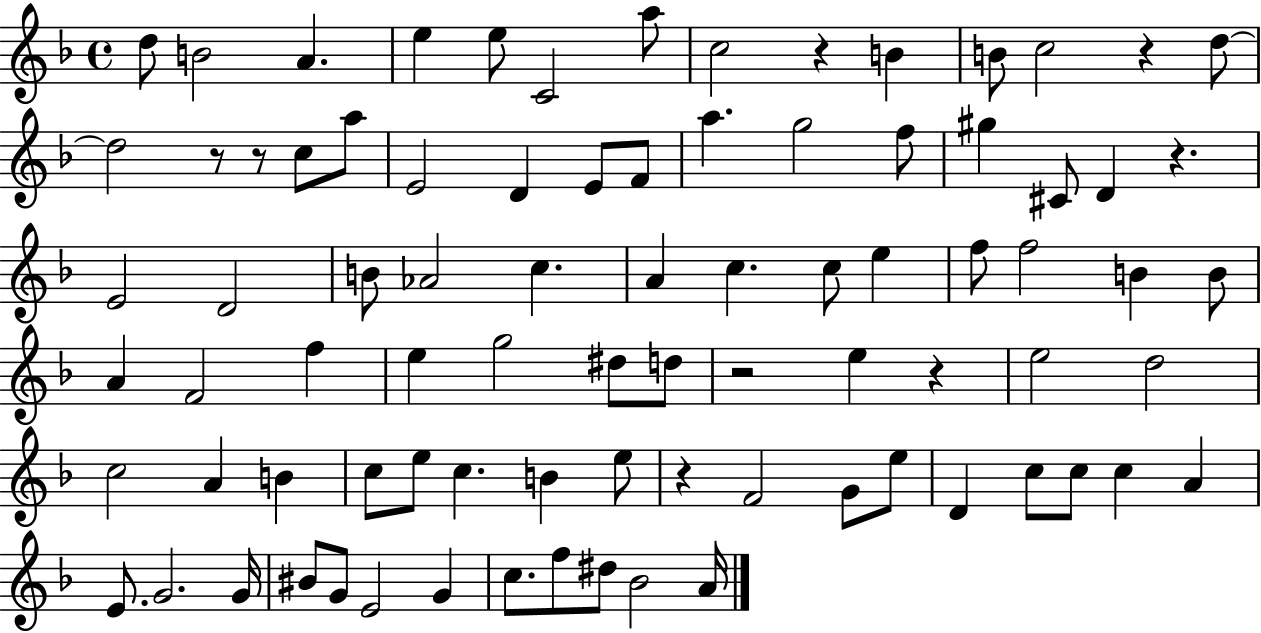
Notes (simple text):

D5/e B4/h A4/q. E5/q E5/e C4/h A5/e C5/h R/q B4/q B4/e C5/h R/q D5/e D5/h R/e R/e C5/e A5/e E4/h D4/q E4/e F4/e A5/q. G5/h F5/e G#5/q C#4/e D4/q R/q. E4/h D4/h B4/e Ab4/h C5/q. A4/q C5/q. C5/e E5/q F5/e F5/h B4/q B4/e A4/q F4/h F5/q E5/q G5/h D#5/e D5/e R/h E5/q R/q E5/h D5/h C5/h A4/q B4/q C5/e E5/e C5/q. B4/q E5/e R/q F4/h G4/e E5/e D4/q C5/e C5/e C5/q A4/q E4/e. G4/h. G4/s B#4/e G4/e E4/h G4/q C5/e. F5/e D#5/e Bb4/h A4/s